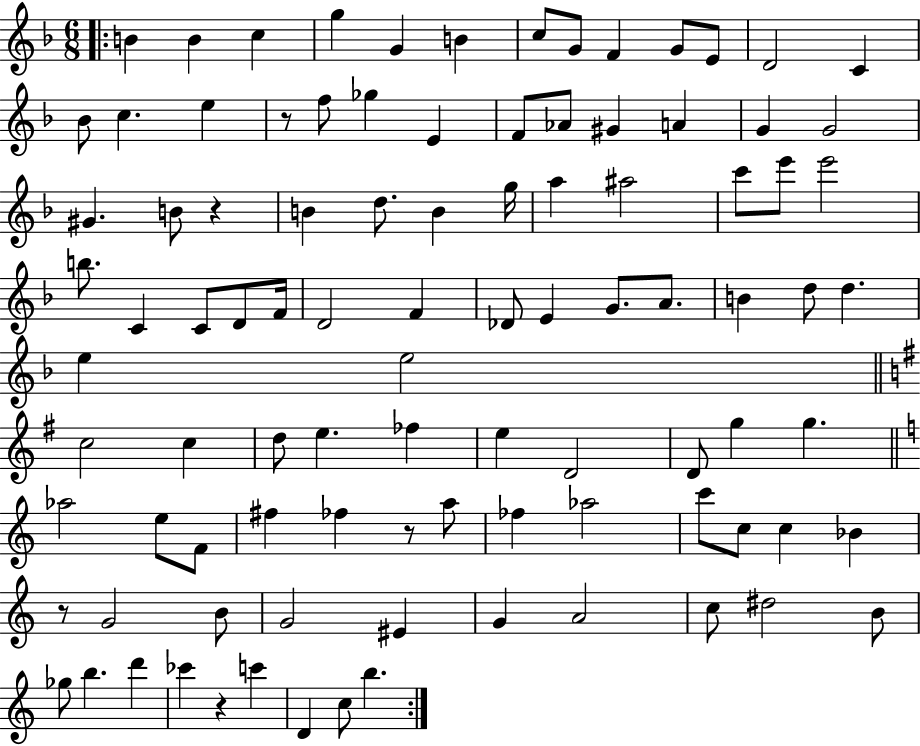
X:1
T:
M:6/8
L:1/8
K:F
|: =B2 =B2 c2 | g2 G2 =B2 | c G F2 G E | D4 C2 |
B c3 e2 | z f _g2 E2 | F _A ^G2 =A2 | G2 G4 |
^G3 =B z2 | =B2 d3/2 =B2 g/2 | a2 ^a4 | c' e' e'4 |
=b3/2 C2 C D F/2 | D4 F2 | _D E2 G3/2 A3/2 | =B2 d d3 |
e2 e4 ||
K:G
c4 c2 | d e3 _f2 | e2 D4 | D g2 g3 ||
K:Am
_a4 e F | ^f2 _f2 z a | _f2 _a4 | c' c c2 _B2 |
z G4 B | G4 ^E2 | G2 A4 | c ^d4 B |
_g b3 d'2 | _c'2 z2 =c'2 | D2 c b3 :|